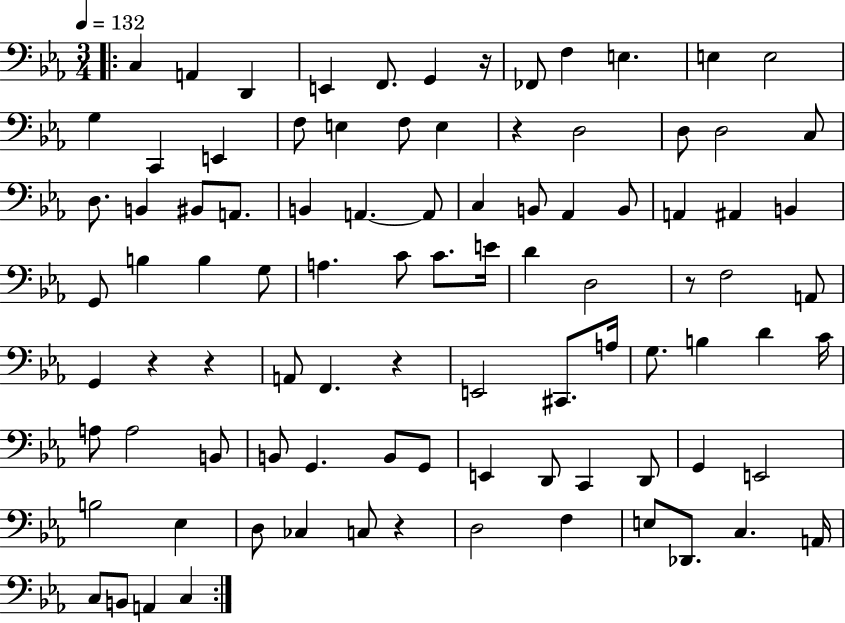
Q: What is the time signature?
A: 3/4